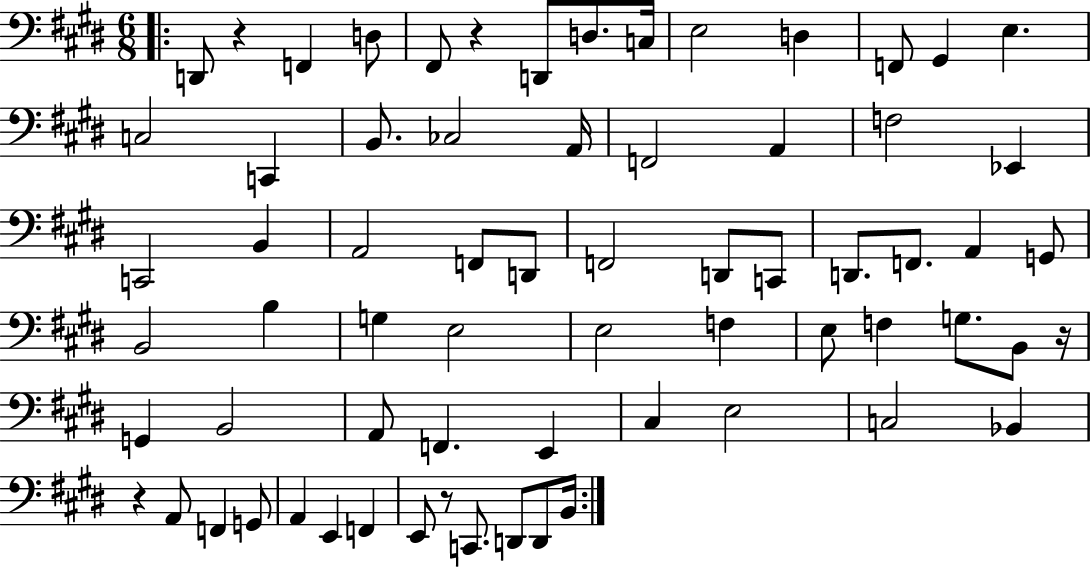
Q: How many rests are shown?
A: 5